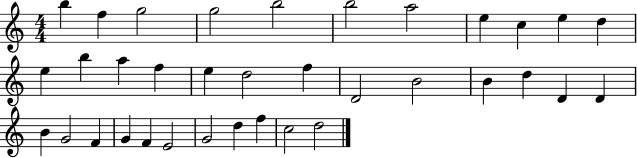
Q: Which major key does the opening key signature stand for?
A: C major